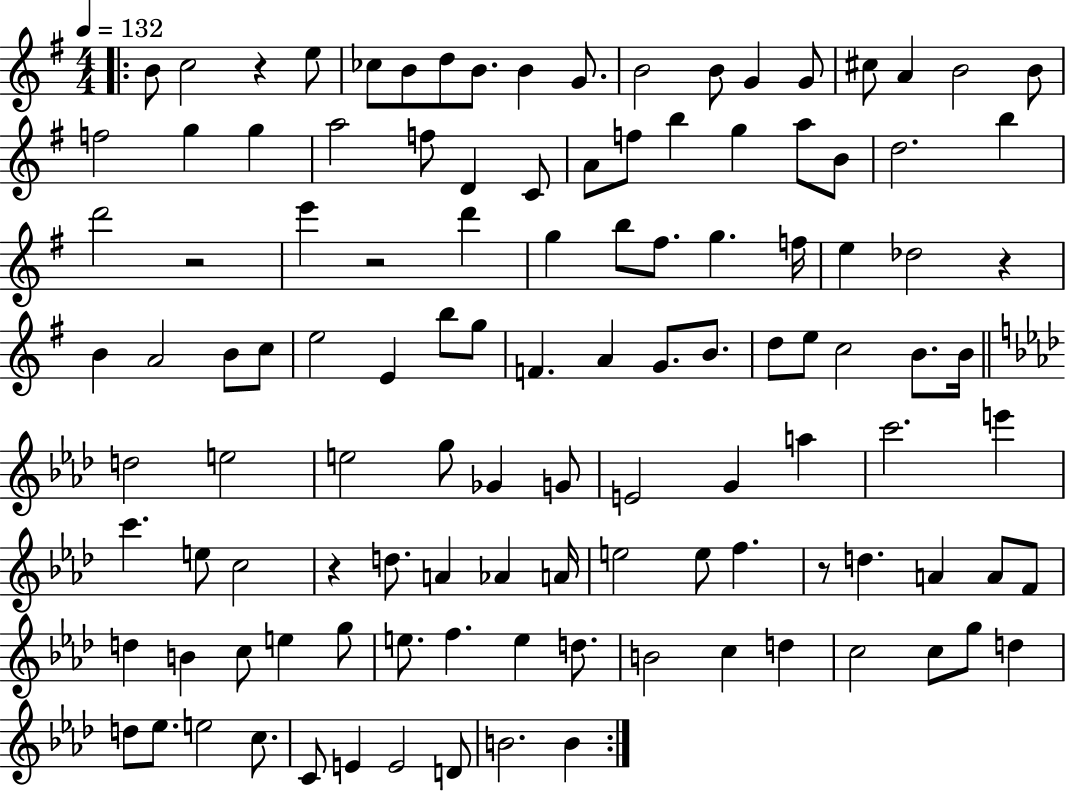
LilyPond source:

{
  \clef treble
  \numericTimeSignature
  \time 4/4
  \key g \major
  \tempo 4 = 132
  \repeat volta 2 { \bar ".|:" b'8 c''2 r4 e''8 | ces''8 b'8 d''8 b'8. b'4 g'8. | b'2 b'8 g'4 g'8 | cis''8 a'4 b'2 b'8 | \break f''2 g''4 g''4 | a''2 f''8 d'4 c'8 | a'8 f''8 b''4 g''4 a''8 b'8 | d''2. b''4 | \break d'''2 r2 | e'''4 r2 d'''4 | g''4 b''8 fis''8. g''4. f''16 | e''4 des''2 r4 | \break b'4 a'2 b'8 c''8 | e''2 e'4 b''8 g''8 | f'4. a'4 g'8. b'8. | d''8 e''8 c''2 b'8. b'16 | \break \bar "||" \break \key f \minor d''2 e''2 | e''2 g''8 ges'4 g'8 | e'2 g'4 a''4 | c'''2. e'''4 | \break c'''4. e''8 c''2 | r4 d''8. a'4 aes'4 a'16 | e''2 e''8 f''4. | r8 d''4. a'4 a'8 f'8 | \break d''4 b'4 c''8 e''4 g''8 | e''8. f''4. e''4 d''8. | b'2 c''4 d''4 | c''2 c''8 g''8 d''4 | \break d''8 ees''8. e''2 c''8. | c'8 e'4 e'2 d'8 | b'2. b'4 | }
}